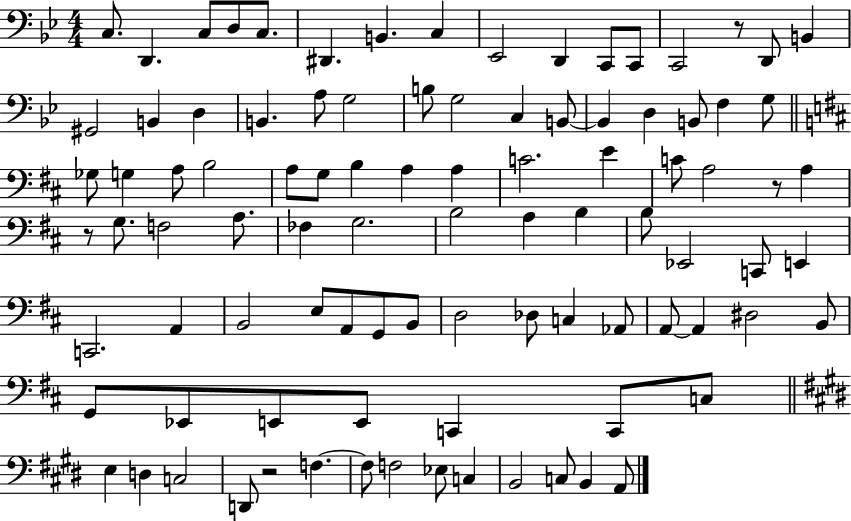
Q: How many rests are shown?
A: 4